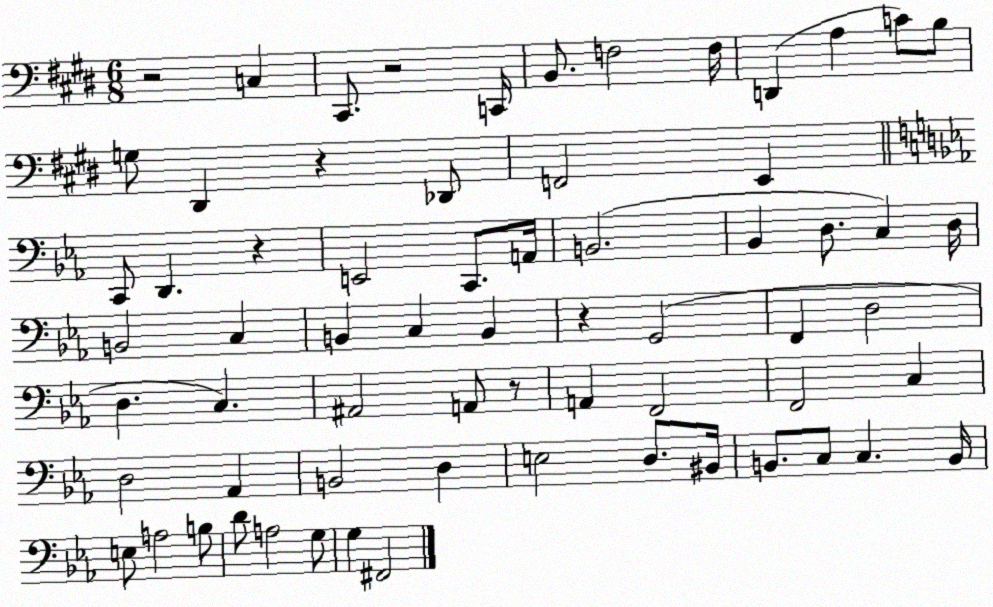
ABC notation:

X:1
T:
M:6/8
L:1/8
K:E clef=bass
z4 =C,2 | C,,3/2 z4 =C,,/2 | B,,3/2 =F,4 =F,/2 | (=D,,2 A,2 =C) B, |
=G, D,,2 z2 _D,, | =F,,4 E,,2 ||
K:Eb clef=bass
C,, D,,3 z2 | =E,,4 C,,3/2 =A,,/2 | (=B,,6 | B,,2 D,3/2 C,2) D,/2 |
=B,,4 C,2 | =B,,2 C,2 =B,,2 | z2 (G,,4 | F,,2 D,4 |
D,3 C,3) | ^A,,4 =A,, z | =A,,2 F,,4 | F,,4 C,2 |
D,4 A,,2 | =B,,4 D,2 | =E,4 D,3/2 ^B,,/2 | =B,,3/2 C, C,3 =B,,/2 |
=E, =A,4 =B, | D =A,4 G, | G,2 ^F,,4 |]